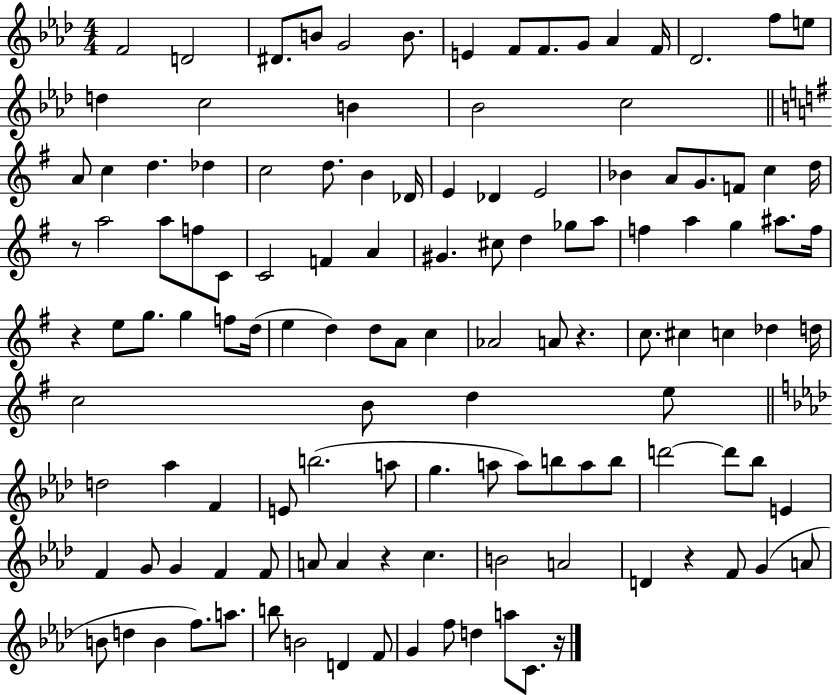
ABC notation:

X:1
T:
M:4/4
L:1/8
K:Ab
F4 =D4 | ^D3/2 =B G4 =B3/2 | =E2 F F3/2 G A2 F/2 | D6 f =e |
=d2 c4 =B2 | B4 c4 ||
K:G
A c2 d3 _d2 | c4 d3/2 B2 _D/2 | E2 _D2 E4 | _B2 A G3/2 =F c2 d/2 |
z a4 a =f C | C4 =F2 A2 | ^G3 ^c d2 _g a | =f2 a2 g2 ^a3/2 =f/2 |
z2 e g3/2 g2 =f (d/2 | e2 d2) d A c2 | _A4 =A z3 | c3/2 ^c2 =c2 _d2 =d/2 |
c4 B d2 e ||
K:Fm
=d4 a2 F2 | =E (=b6 =a | g3 =a =a) =b =a =b | =d'4- =d' b =E2 |
F2 G G2 F2 F | =A =A2 z2 c3 | =B4 =A4 | =D2 z2 F (G2 =A |
=B =d2 =B2 f3/2) =a3/2 | =b =B4 =D2 F | G2 f =d2 =a C3/2 z/2 |]